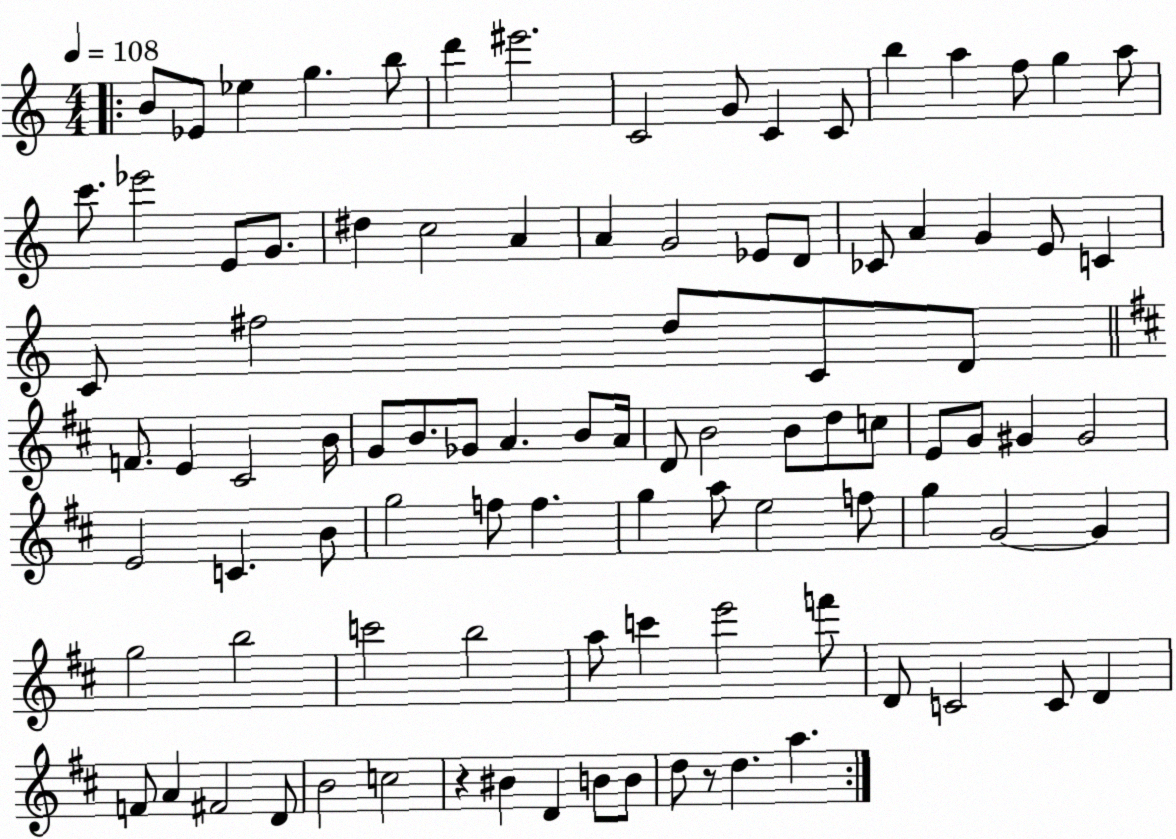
X:1
T:
M:4/4
L:1/8
Q:1/4=108
K:C
|: B _E _e2 g3 b | d'2 ^e'6 | C4 G C2 C | b2 a2 f g2 a |
c'3/2 _e'4 =E G3/2 | ^d2 c4 A2 | A2 G4 _E D | _C A2 G2 E =C2 |
C ^f4 d C D ||
K:D
=F3/2 E2 C4 B/2 | G B3/2 _G A3 B A/2 | D B4 B d =c | E G ^G2 ^G4 |
E4 =C3 B | g4 =f =f3 | g2 a e4 =f | g2 G4- G2 |
g4 b4 | =c'4 b4 | a =c'2 e'4 =f' | D =C4 =C D2 |
=F A2 ^F4 D | B4 =c4 | z2 ^B2 D2 =B =B | d z d3 a3 :|